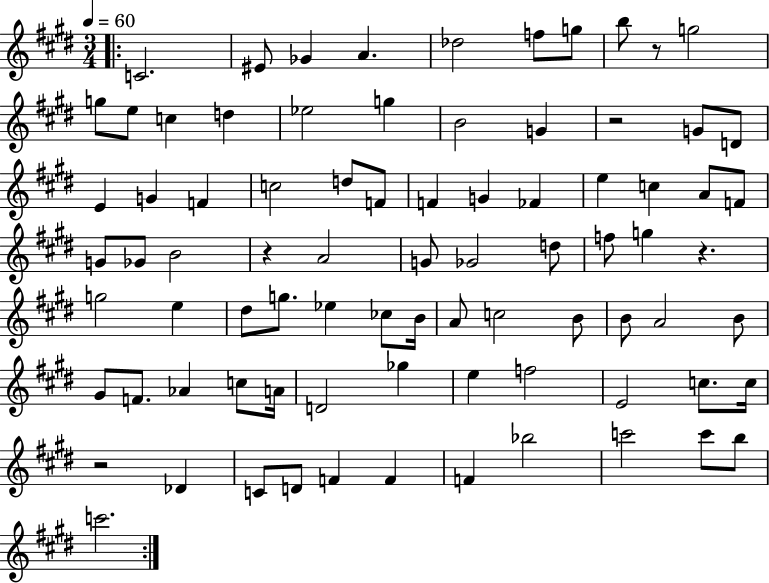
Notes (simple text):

C4/h. E#4/e Gb4/q A4/q. Db5/h F5/e G5/e B5/e R/e G5/h G5/e E5/e C5/q D5/q Eb5/h G5/q B4/h G4/q R/h G4/e D4/e E4/q G4/q F4/q C5/h D5/e F4/e F4/q G4/q Fb4/q E5/q C5/q A4/e F4/e G4/e Gb4/e B4/h R/q A4/h G4/e Gb4/h D5/e F5/e G5/q R/q. G5/h E5/q D#5/e G5/e. Eb5/q Cb5/e B4/s A4/e C5/h B4/e B4/e A4/h B4/e G#4/e F4/e. Ab4/q C5/e A4/s D4/h Gb5/q E5/q F5/h E4/h C5/e. C5/s R/h Db4/q C4/e D4/e F4/q F4/q F4/q Bb5/h C6/h C6/e B5/e C6/h.